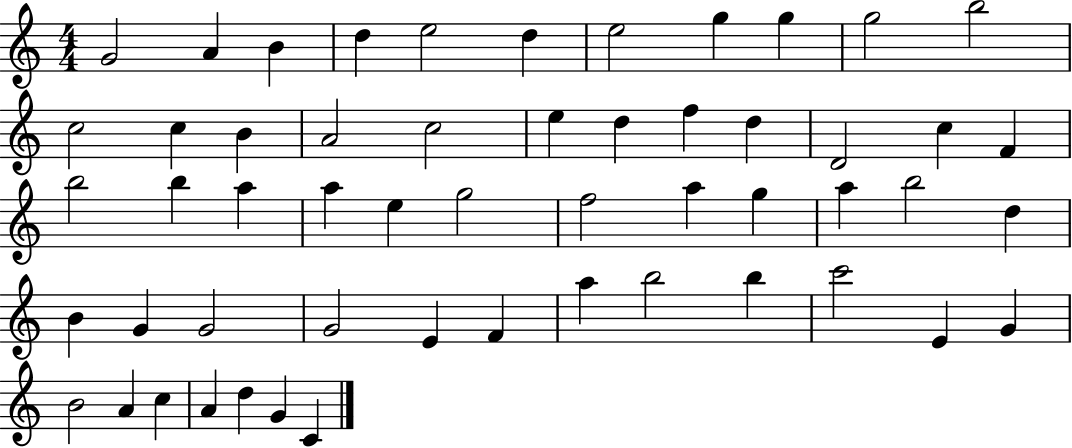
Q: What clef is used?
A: treble